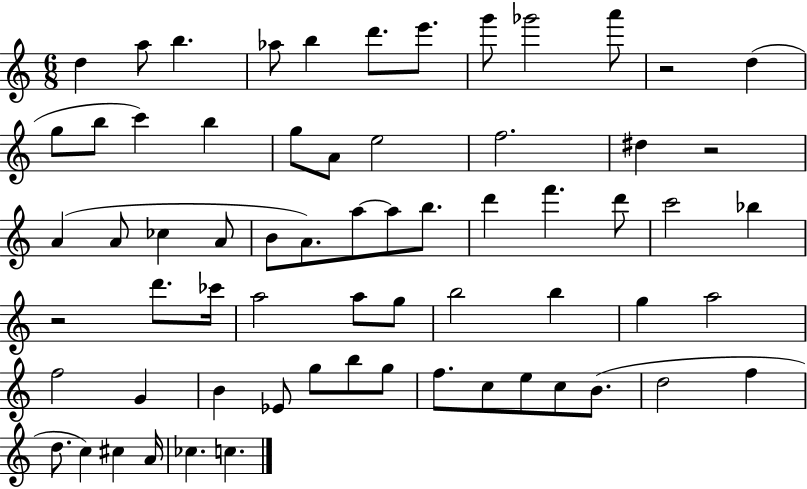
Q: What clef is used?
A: treble